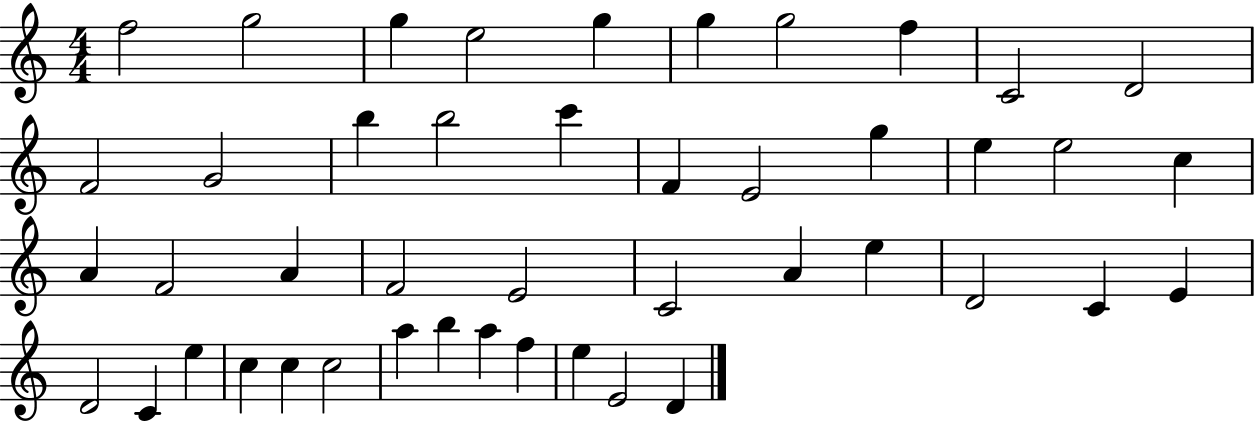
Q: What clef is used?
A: treble